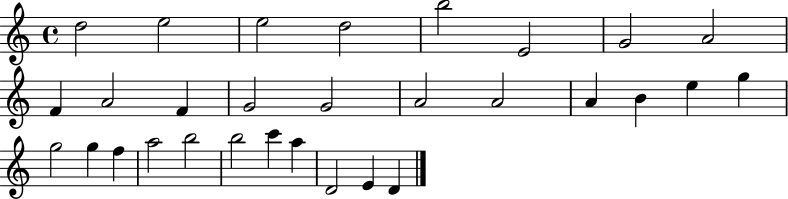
X:1
T:
M:C
L:1/8
K:C
d4 e4 | e4 d4 | b4 E4 | G4 A4 |
F2 A4 F2 | G4 G4 | A4 A4 | A2 B2 e2 g2 |
g4 g2 f2 | a4 b4 | b4 c'2 a2 | D4 E2 D2 |]